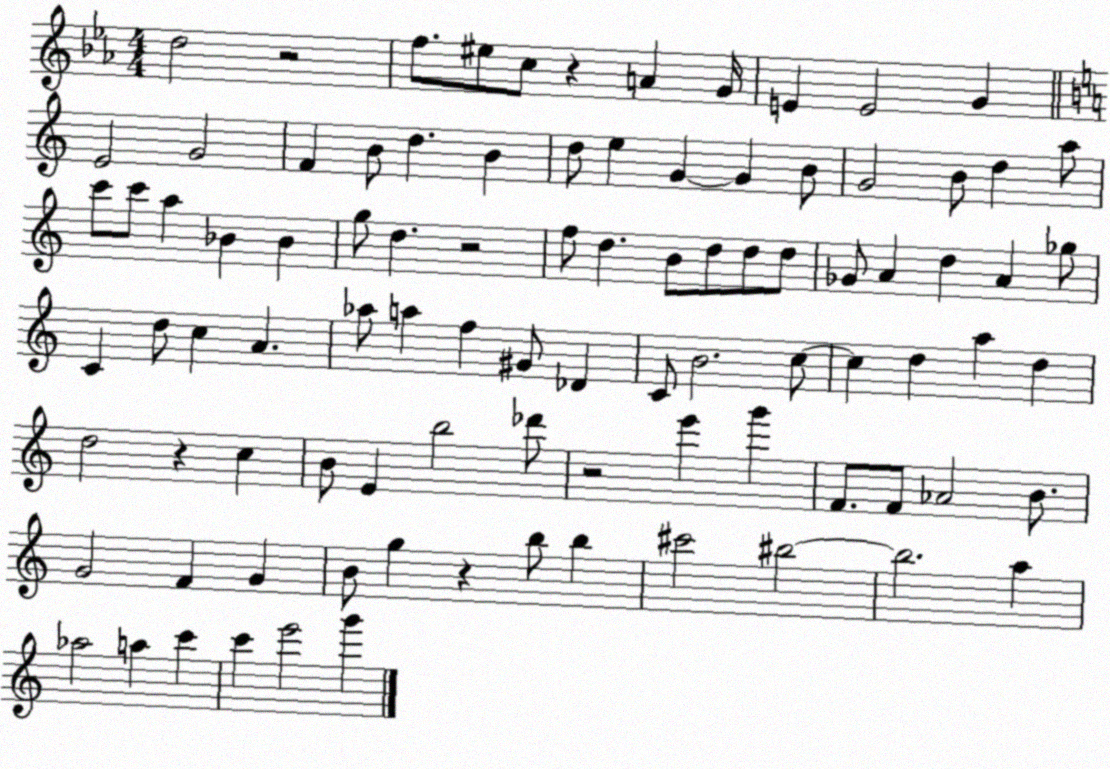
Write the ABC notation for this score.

X:1
T:
M:4/4
L:1/8
K:Eb
d4 z4 | f3/2 ^e c z2 =A2 G/2 | =E2 =E4 G2 ||
K:C
E4 G4 | F2 B d3 B2 | d e2 G2- G2 B | G4 B d2 a |
c' c' a2 _B2 _B2 | g d3 z4 | f d3 B d d d | _G A2 d2 A2 _g |
C2 d c2 A3 | _a =a2 f2 ^G _D2 | C B6 c- | c2 d2 a2 d2 |
d4 z2 c2 | B E2 b4 _d' | z4 e'2 g'2 | F3/2 F _A4 B3/2 |
G4 F2 G2 | B g2 z2 b b2 | ^c'4 ^b4- | ^b6 a2 |
_a4 =a2 c'2 | c'2 e'4 g'2 |]